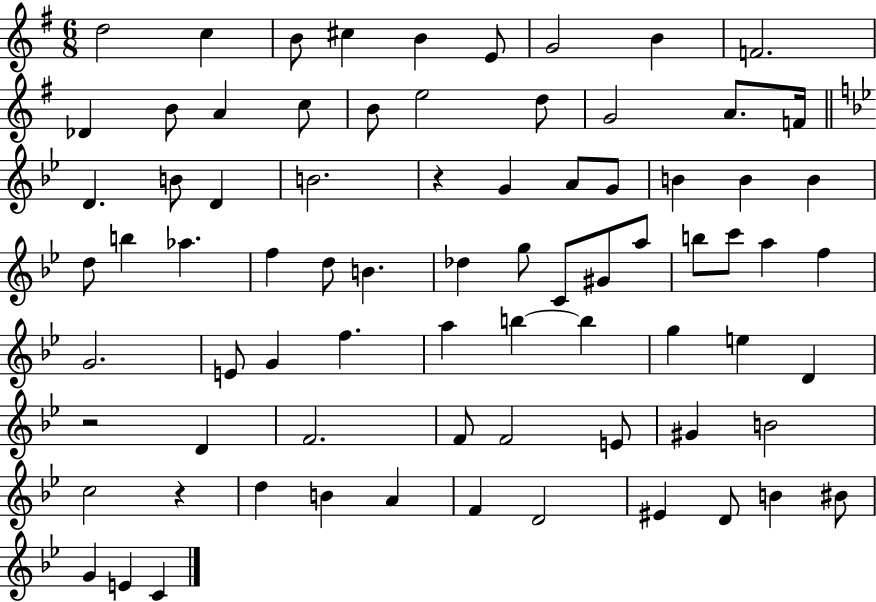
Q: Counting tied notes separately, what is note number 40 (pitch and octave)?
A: A5